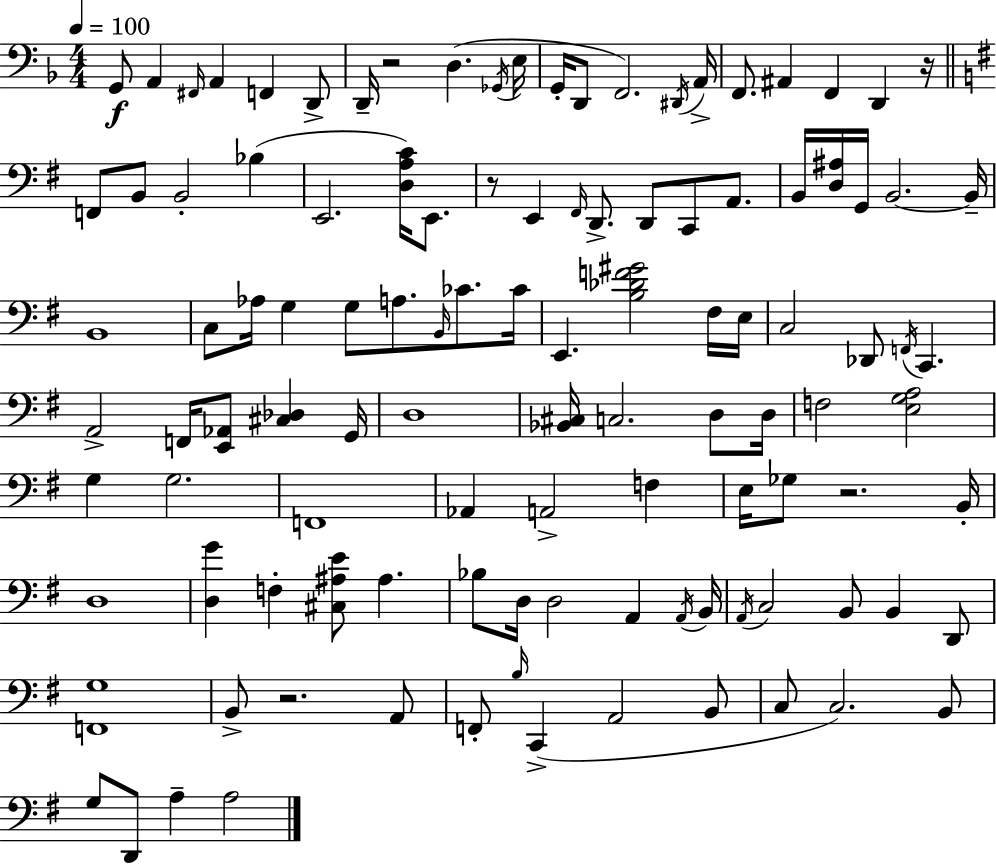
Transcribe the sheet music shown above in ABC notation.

X:1
T:
M:4/4
L:1/8
Q:1/4=100
K:F clef=bass
!f!G,, A,,2 {^F,,/2} A,,2 =F,,2 !accent!D,, | !tenuto!D,,/2 z4 (D,3 {/_G,,/2} E,/2 | .G,,/2 D,, F,,6) {/^D,,/2} !accent!A,,/2 | F,,3/2 ^A,,2 F,,2 D,,2 z/2 ||
K:Em clef=bass
=F,, B,, .B,,4 (_B,2 | E,,6 [D,A,C]/2) E,,3/2 | z E,,2 {F,,/2} !accent!D,,3/2 D,, C,, A,,3/2 | B,,/2 [D,^A,]/2 G,,/2 B,,6- !tenuto!B,,/2 |
B,,8 | C, _A,/2 G,2 G, =A,3/2 {B,,/2} _C3/2 _C/2 | E,,3 [B,_D=F^G]4 ^F,/2 E,/2 | C,4 _D,, {/=F,,/2} C,,3 |
!accent!A,,4 =F,,/2 [E,,_A,,] [^C,_D,]2 G,,/2 | D,8 | [_B,,^C,]/2 =C,6 D, D,/2 | =F,4 [E,G,A,]4 |
G,2 G,6 | =F,,8 | _A,,2 !accent!=A,,4 =F,2 | E,/2 _G, z6 .B,,/2 |
D,8 | [D,G]2 .=F,2 [^C,^A,E] ^A,3 | _B, D,/2 D,4 A,,2 {/A,,/2} =B,,/2 | {/A,,/2} C,4 B,, B,,2 D,, |
[=F,,G,]8 | !accent!B,, z6 A,, | .=F,, {B,/2} (!accent!C,,2 A,,4 B,, | C, C,6) B,, |
G, D,, !tenuto!A,2 A,4 |]